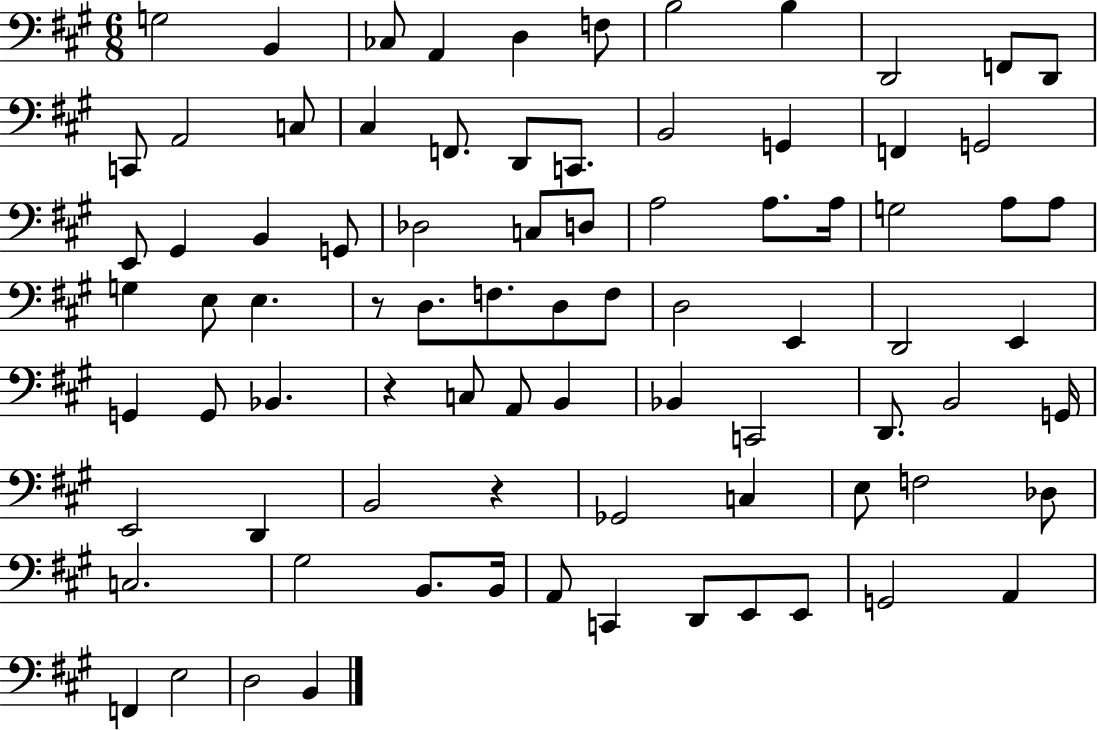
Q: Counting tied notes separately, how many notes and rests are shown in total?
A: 83